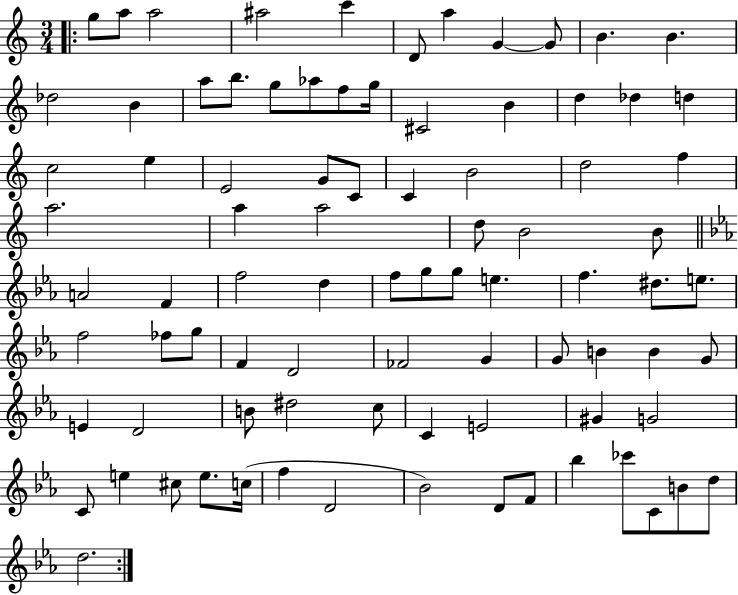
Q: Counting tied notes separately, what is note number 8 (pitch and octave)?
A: G4